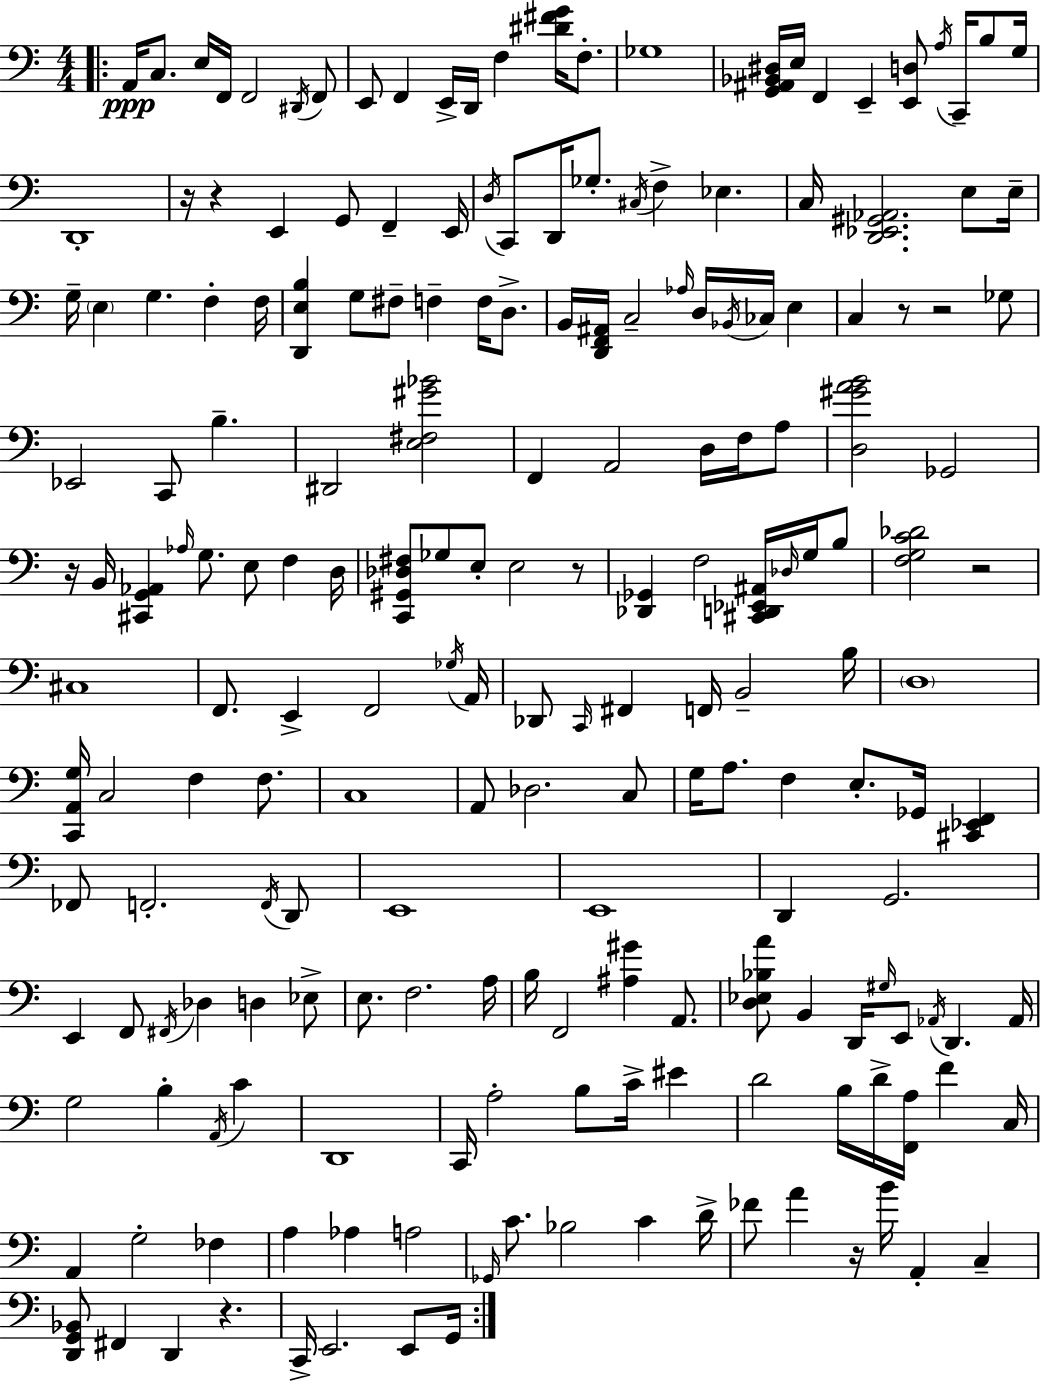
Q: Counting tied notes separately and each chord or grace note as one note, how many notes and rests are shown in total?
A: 195